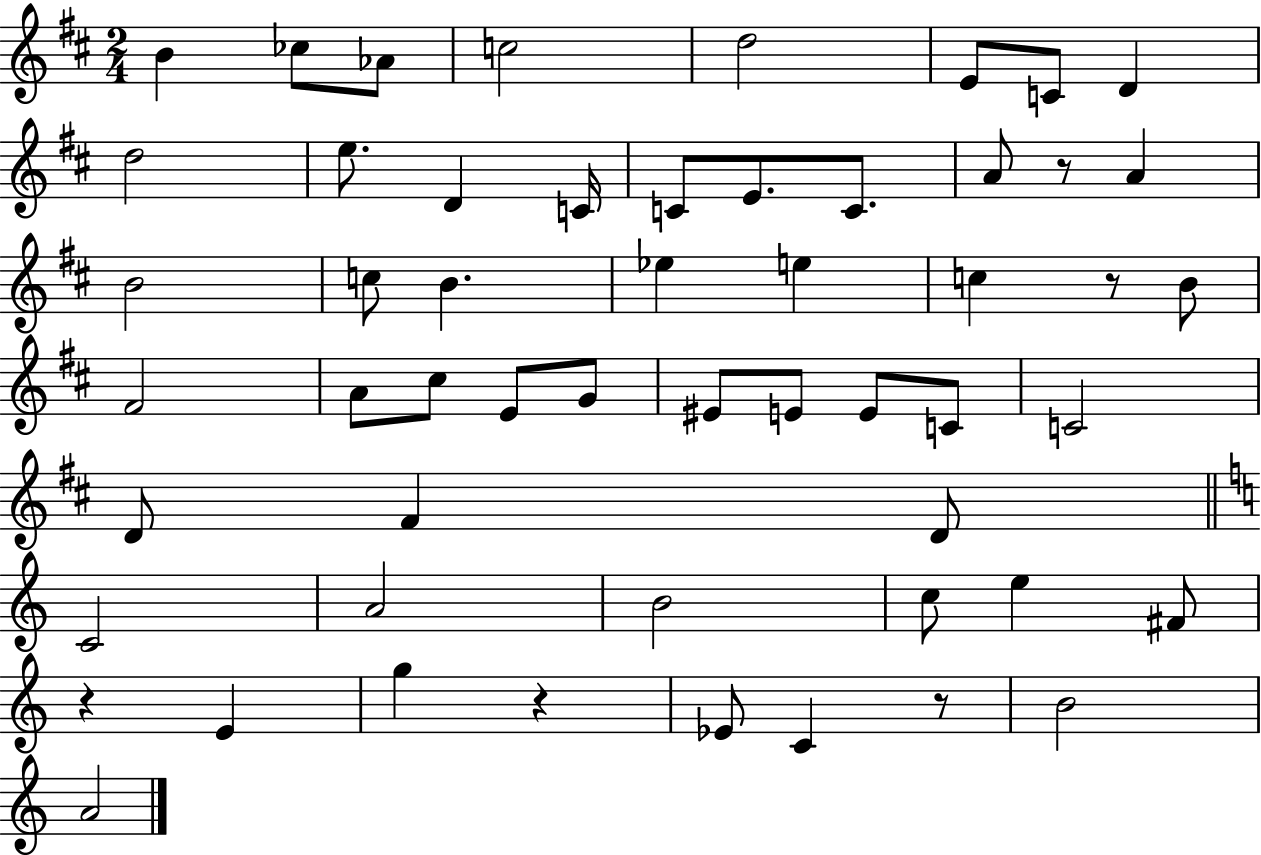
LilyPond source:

{
  \clef treble
  \numericTimeSignature
  \time 2/4
  \key d \major
  b'4 ces''8 aes'8 | c''2 | d''2 | e'8 c'8 d'4 | \break d''2 | e''8. d'4 c'16 | c'8 e'8. c'8. | a'8 r8 a'4 | \break b'2 | c''8 b'4. | ees''4 e''4 | c''4 r8 b'8 | \break fis'2 | a'8 cis''8 e'8 g'8 | eis'8 e'8 e'8 c'8 | c'2 | \break d'8 fis'4 d'8 | \bar "||" \break \key a \minor c'2 | a'2 | b'2 | c''8 e''4 fis'8 | \break r4 e'4 | g''4 r4 | ees'8 c'4 r8 | b'2 | \break a'2 | \bar "|."
}